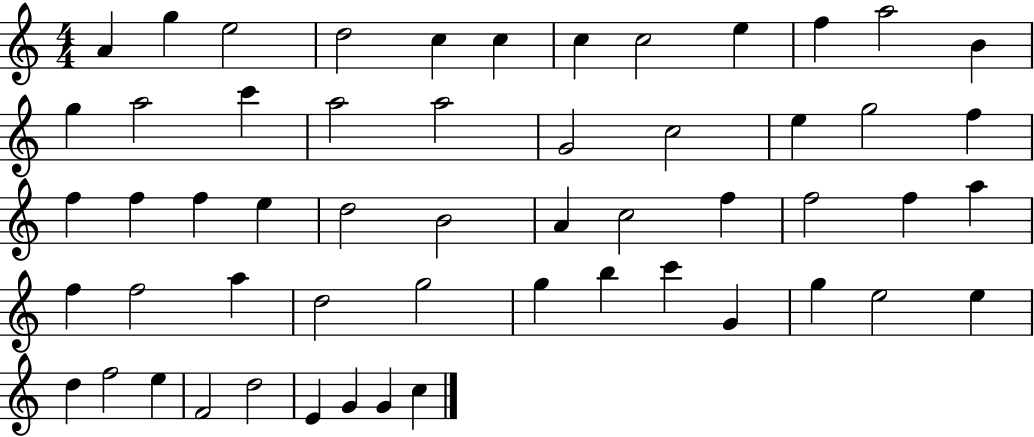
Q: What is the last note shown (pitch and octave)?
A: C5